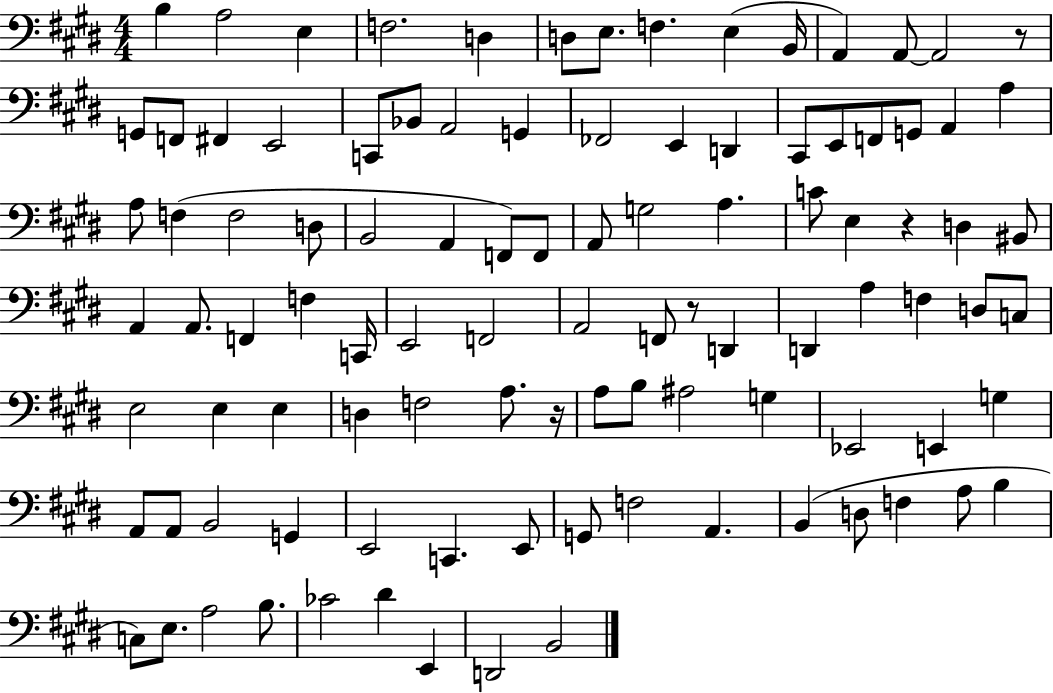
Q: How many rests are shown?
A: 4